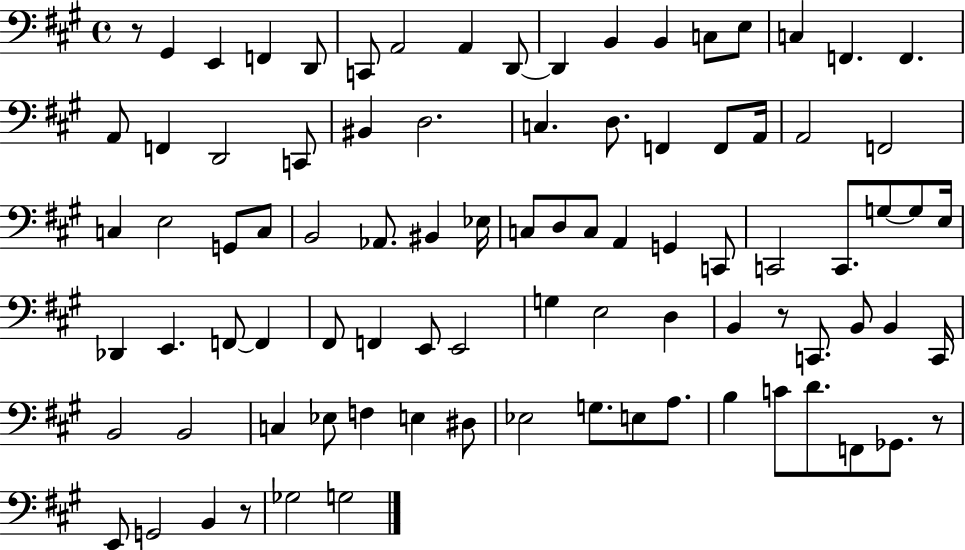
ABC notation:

X:1
T:
M:C
L:1/8
K:A clef=bass
z G,,2 E,,2 =F,,2 D,, | =C,, A,,4 A,,2 D,,- | D,,2 B,,2 B,,2 =C, E, | =C,2 =F,,3 =F,,3 |
A,, =F,,2 D,,4 =C,, | ^B,,2 D,6 | =C,3 D,3/2 =F,,2 =F,, A,,/2 | A,,4 =F,,4 |
=C,2 E,4 =G,, =C, | B,,4 _A,,3/2 ^B,,2 _E,/2 | =C, D, =C, A,,2 =G,,2 =C,, | =C,,4 =C,,3/2 =G,- =G, E,/2 |
_D,,2 E,,3 =F,,- =F,,2 | F,, =F,,2 E,, E,,4 | =G,2 E,4 D,2 | B,,2 z =C,,3/2 B,, B,,2 =C,,/2 |
B,,4 B,,4 | =C,2 _E, =F,2 =E,2 ^D, | _E,4 =G,3/2 =E, A,3/2 | B,2 =C D3/2 =F,, _G,,3/2 z |
E,, =G,,4 B,,2 z | _G,4 =G,4 |]